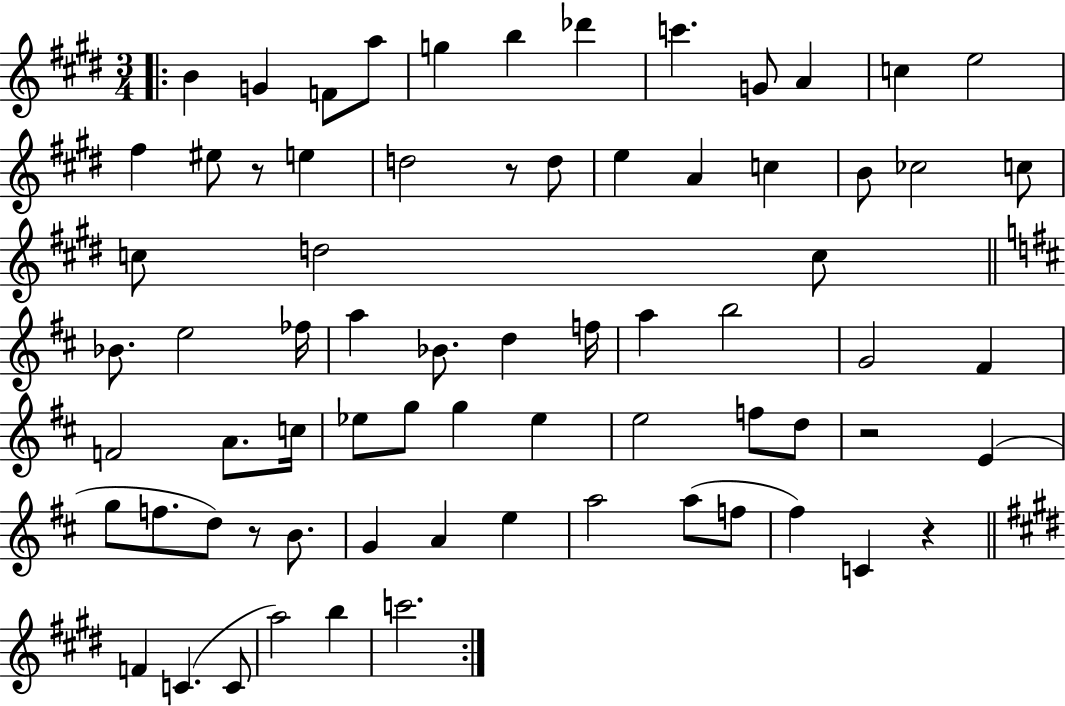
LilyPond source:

{
  \clef treble
  \numericTimeSignature
  \time 3/4
  \key e \major
  \repeat volta 2 { \bar ".|:" b'4 g'4 f'8 a''8 | g''4 b''4 des'''4 | c'''4. g'8 a'4 | c''4 e''2 | \break fis''4 eis''8 r8 e''4 | d''2 r8 d''8 | e''4 a'4 c''4 | b'8 ces''2 c''8 | \break c''8 d''2 c''8 | \bar "||" \break \key d \major bes'8. e''2 fes''16 | a''4 bes'8. d''4 f''16 | a''4 b''2 | g'2 fis'4 | \break f'2 a'8. c''16 | ees''8 g''8 g''4 ees''4 | e''2 f''8 d''8 | r2 e'4( | \break g''8 f''8. d''8) r8 b'8. | g'4 a'4 e''4 | a''2 a''8( f''8 | fis''4) c'4 r4 | \break \bar "||" \break \key e \major f'4 c'4.( c'8 | a''2) b''4 | c'''2. | }
}